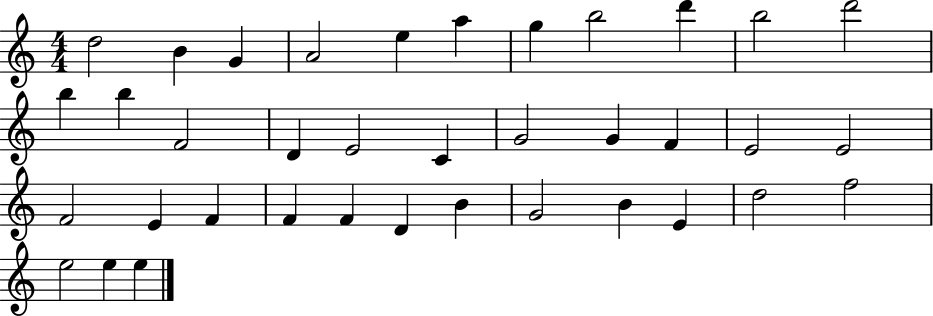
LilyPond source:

{
  \clef treble
  \numericTimeSignature
  \time 4/4
  \key c \major
  d''2 b'4 g'4 | a'2 e''4 a''4 | g''4 b''2 d'''4 | b''2 d'''2 | \break b''4 b''4 f'2 | d'4 e'2 c'4 | g'2 g'4 f'4 | e'2 e'2 | \break f'2 e'4 f'4 | f'4 f'4 d'4 b'4 | g'2 b'4 e'4 | d''2 f''2 | \break e''2 e''4 e''4 | \bar "|."
}